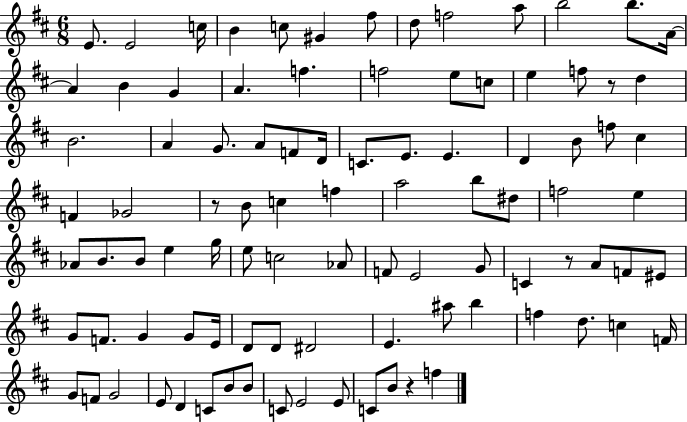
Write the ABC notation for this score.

X:1
T:
M:6/8
L:1/8
K:D
E3/2 E4 =c/2 | B2 =c ^G2 f | d =f4 a | b4 b3/2 A/2- |
A2 B2 G2 | A3 =f3 | =f4 e =c | e2 =f z d2 |
B6 | A2 G3/2 A =F D/2 | =C3/2 E3/2 E3 | D2 B =f c2 |
=F2 _G4 | z B =c2 =f2 | a4 b ^d | =f4 e2 |
_A B3/2 B e2 g/2 | e =c4 _A | =F E4 G | =C2 z A =F ^E |
G =F3/2 G2 G E/2 | D D ^D4 | E3 ^a b2 | =f2 d3/2 =c2 =F/2 |
G =F G4 | E D2 =C B B | =C E4 E | =C B z2 =f2 |]